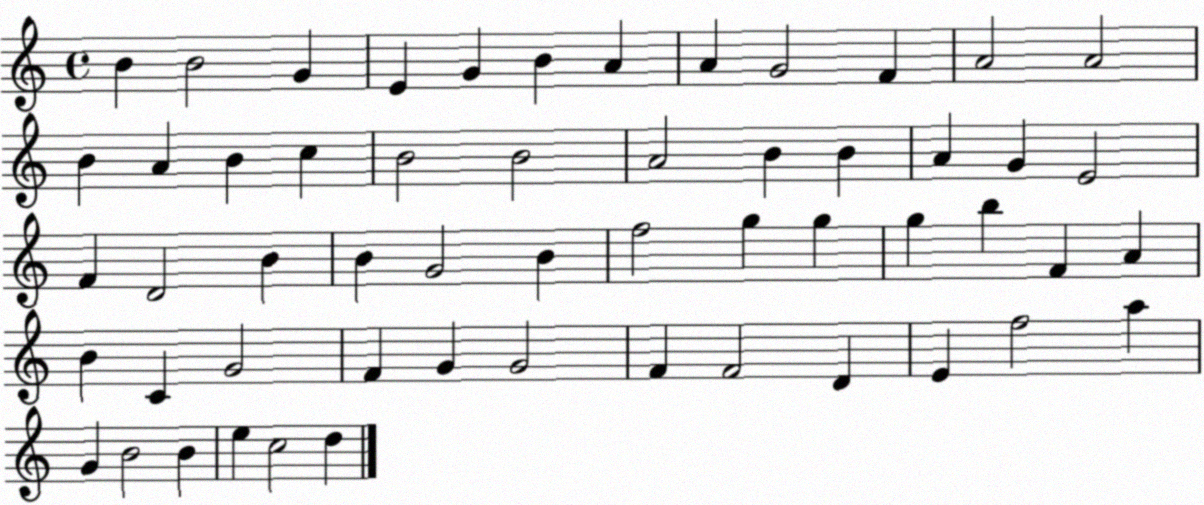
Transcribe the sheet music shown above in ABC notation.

X:1
T:
M:C
L:1/8
K:C
B2 B4 G2 | E2 G2 B2 A2 | A2 G4 F2 | A4 A4 |
B2 A2 B2 c2 | B4 B4 | A4 B2 B2 | A2 G2 E4 |
F2 D4 B2 | B2 G4 B2 | f4 g2 g2 | g2 b2 F2 A2 |
B2 C2 G4 | F2 G2 G4 | F2 F4 D2 | E2 f4 a2 |
G2 B4 B2 | e2 c4 d2 |]